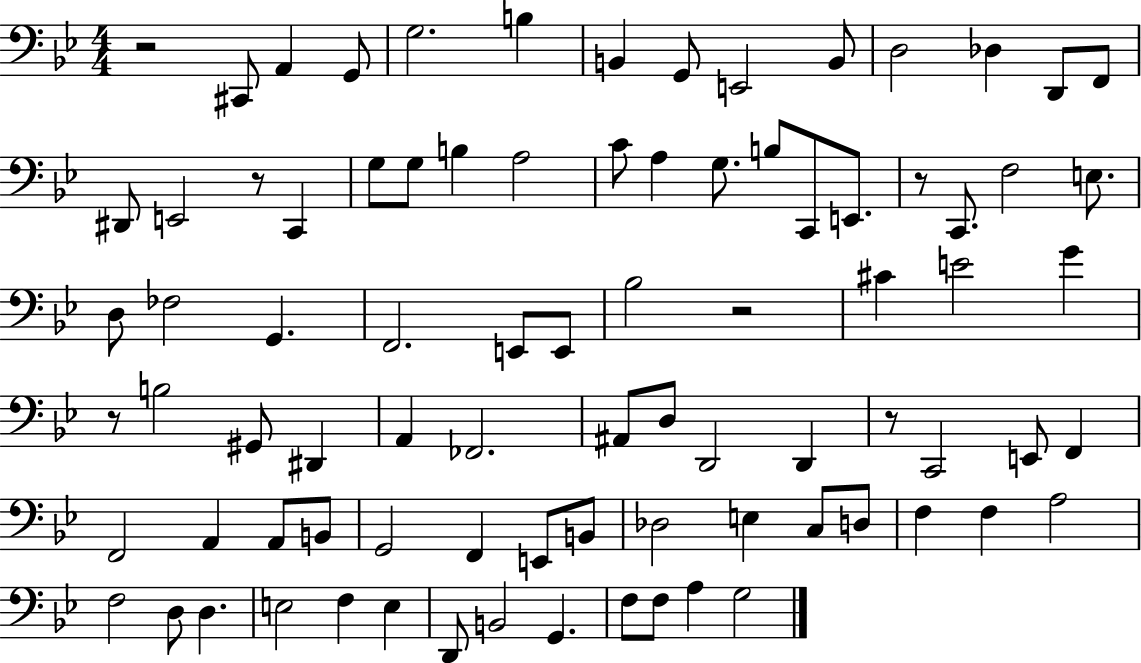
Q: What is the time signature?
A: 4/4